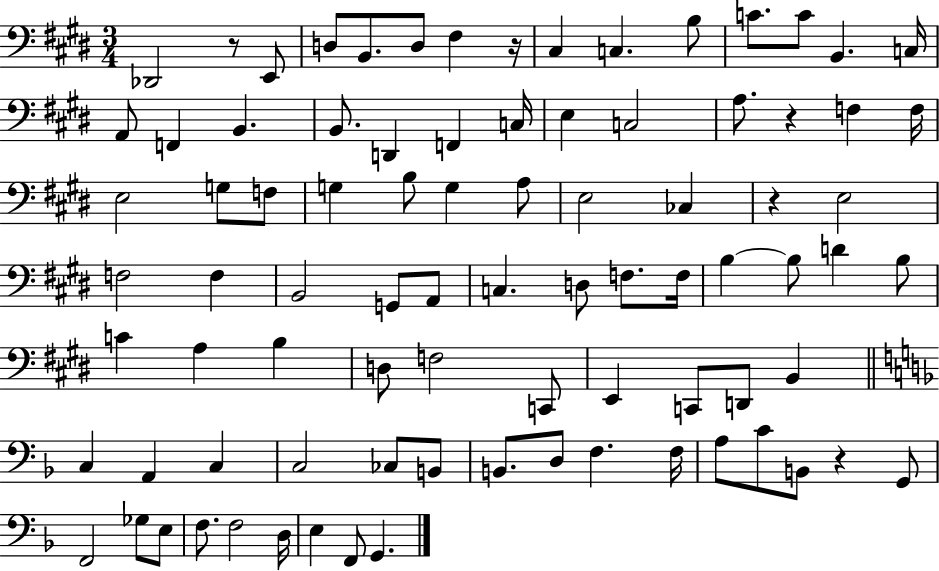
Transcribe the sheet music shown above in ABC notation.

X:1
T:
M:3/4
L:1/8
K:E clef=bass
_D,,4 z E,, | =D, B,,3/2 =D, F,2 z/2 | C,2 =C,3 B, | =C3/2 =C B,,3 =C,/2 |
A,, =F,,2 B,,3 | B,,3/2 =D,,2 =F,,2 =C,/2 | E,2 =C,4 | A,3/2 z2 =F,2 =F,/2 |
E,4 =G, =F, | =G,2 B, =G,2 A, | E,4 _C,2 | z2 E,4 |
=F,4 =F,2 | B,,4 =G,, A,, | =C,3 =D, =F,3/2 =F,/2 | B,2- B, =D2 B, |
=C2 A,2 B,2 | =D, =F,4 =C,, | E,,2 =C,, =D,, B,,2 ||
K:F clef=bass
C,2 A,,2 C,2 | C,4 _C, =B,, | =B,,3/2 D, F,3 F,/2 | A, C =B,, z2 G,, |
F,,4 _G, E, | F,3/2 F,4 D,/2 | E,2 F,, G,,3 |]